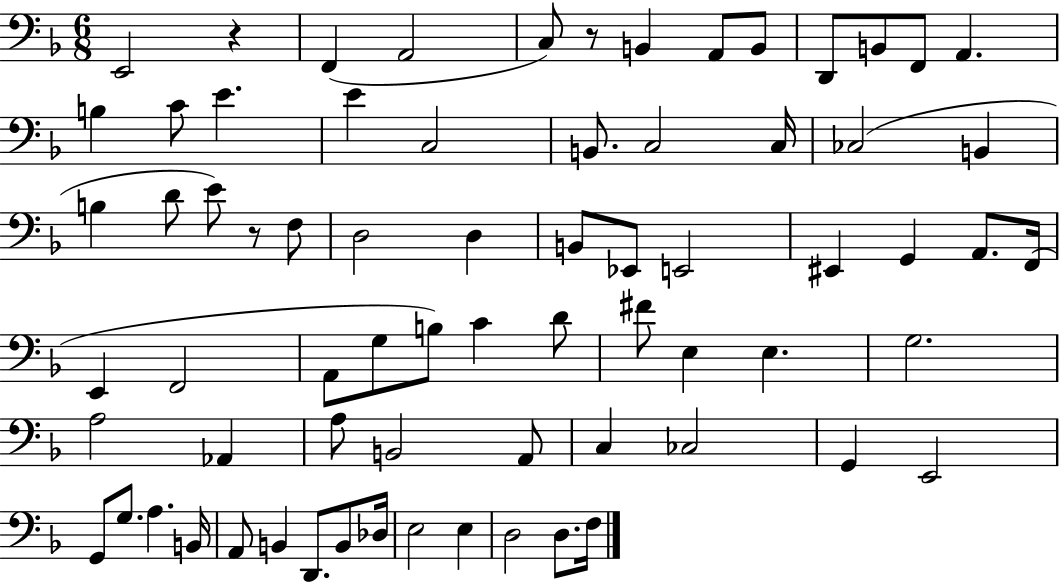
E2/h R/q F2/q A2/h C3/e R/e B2/q A2/e B2/e D2/e B2/e F2/e A2/q. B3/q C4/e E4/q. E4/q C3/h B2/e. C3/h C3/s Cb3/h B2/q B3/q D4/e E4/e R/e F3/e D3/h D3/q B2/e Eb2/e E2/h E#2/q G2/q A2/e. F2/s E2/q F2/h A2/e G3/e B3/e C4/q D4/e F#4/e E3/q E3/q. G3/h. A3/h Ab2/q A3/e B2/h A2/e C3/q Cb3/h G2/q E2/h G2/e G3/e. A3/q. B2/s A2/e B2/q D2/e. B2/e Db3/s E3/h E3/q D3/h D3/e. F3/s